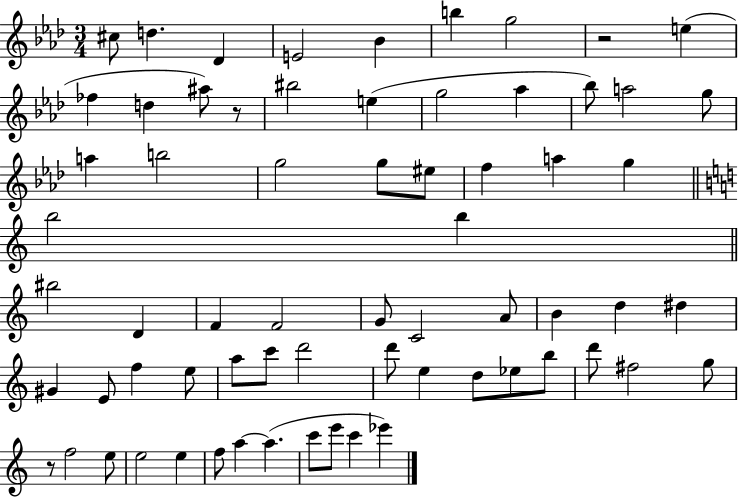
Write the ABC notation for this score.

X:1
T:
M:3/4
L:1/8
K:Ab
^c =d3 _D2 | =E4 B2 | =b2 g4 | z4 (=e2 |
_f2 =d2 ^a) z | ^b4 (=e2 | g4 a2 | b) =a4 g |
=a2 =b4 | g4 g ^e | f2 =a2 g2 ||
K:Am
b4 b2 ||
K:C
^b4 D2 | F2 F4 | G C4 A | B2 d2 ^d2 |
^G2 E f2 e | a c' d'4 | d' e2 d _e b | d' ^f4 g |
z f4 e | e4 e2 | f a2- (a3 | c' e' c'2 _e'2) |]